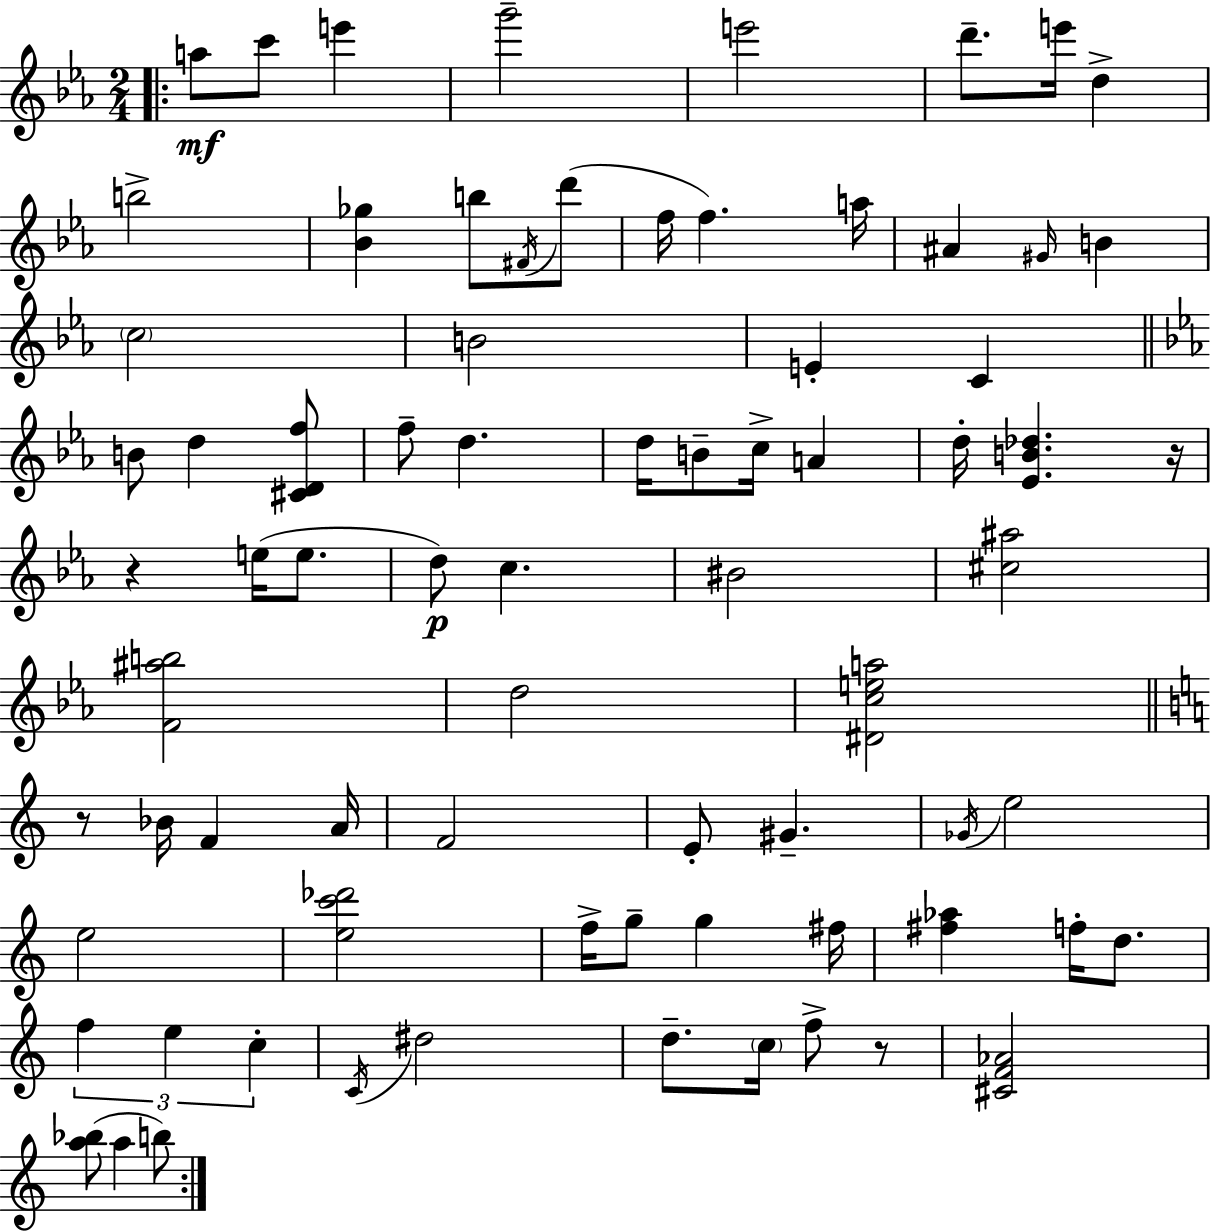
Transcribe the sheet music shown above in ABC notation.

X:1
T:
M:2/4
L:1/8
K:Cm
|: !mf!=a c' =e'2 | !tenuto!g'4 | =e'4 | !tenuto!d'3/2 =e'/2 !accent!d2 |
!accent!=b4 | [B_g]2 =b {/^F/2} (d' | f/2 f3) =a/2 | ^A2 {^G/2} =B2 |
c4 | =B4 | .=E2 C2 ||
K:Eb
=B d2 [^CDf] | !tenuto!f d3 | d/2 !tenuto!=B !accent!c/2 =A2 | .d/2 [E=B_d]3 z/2 |
z2 (=e/2 =e3/2 | !p!d) c3 | ^B4 | [^c^a]4 |
[F^a=b]4 | d4 | [^Dc=e=a]4 ||
K:C
z _B/2 F2 A/2 | F4 | .E !tenuto!^G3 | {/_G/2} e4 |
e4 | [ec'_d']4 | !accent!f/2 !tenuto!g g2 ^f/2 | [^f_a]2 .=f/2 d3/2 |
(3f2 e2 .c2 | {/C/2} ^d4 | !tenuto!d3/2 c/2 !accent!f z | [^CF_A]4 |
([a_b] a2 =b) :|